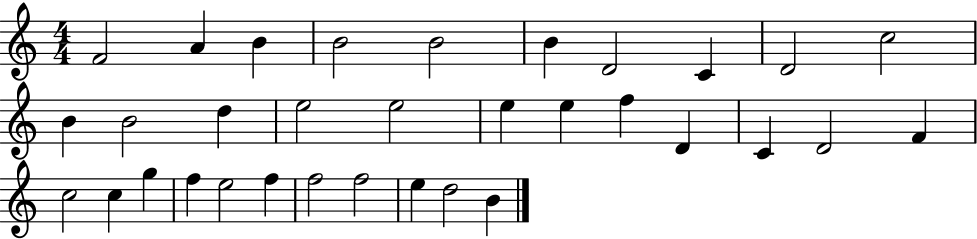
{
  \clef treble
  \numericTimeSignature
  \time 4/4
  \key c \major
  f'2 a'4 b'4 | b'2 b'2 | b'4 d'2 c'4 | d'2 c''2 | \break b'4 b'2 d''4 | e''2 e''2 | e''4 e''4 f''4 d'4 | c'4 d'2 f'4 | \break c''2 c''4 g''4 | f''4 e''2 f''4 | f''2 f''2 | e''4 d''2 b'4 | \break \bar "|."
}